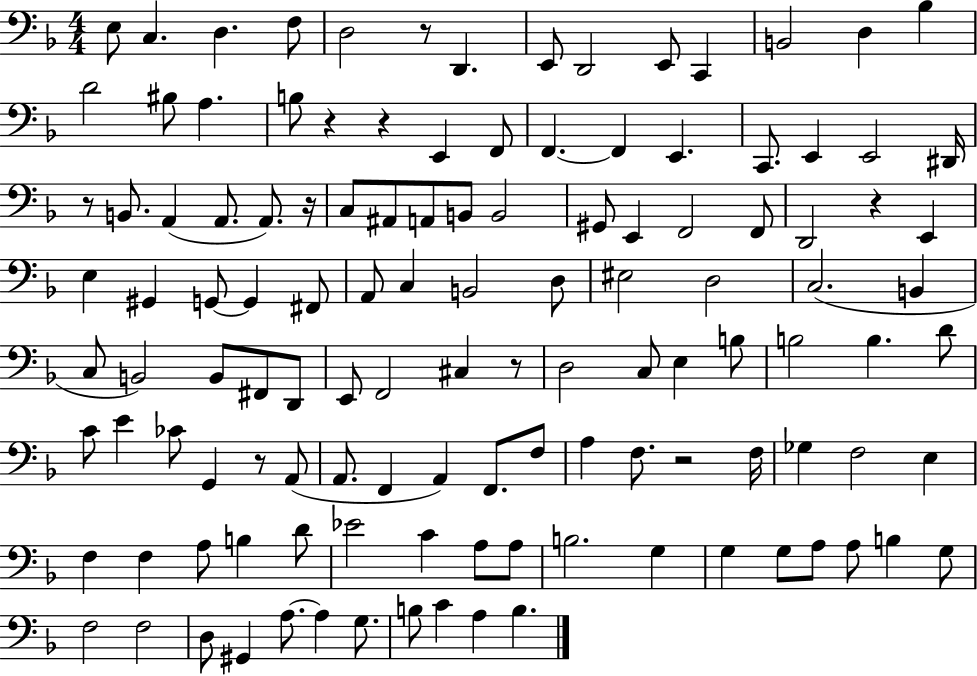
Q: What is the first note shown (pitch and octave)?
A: E3